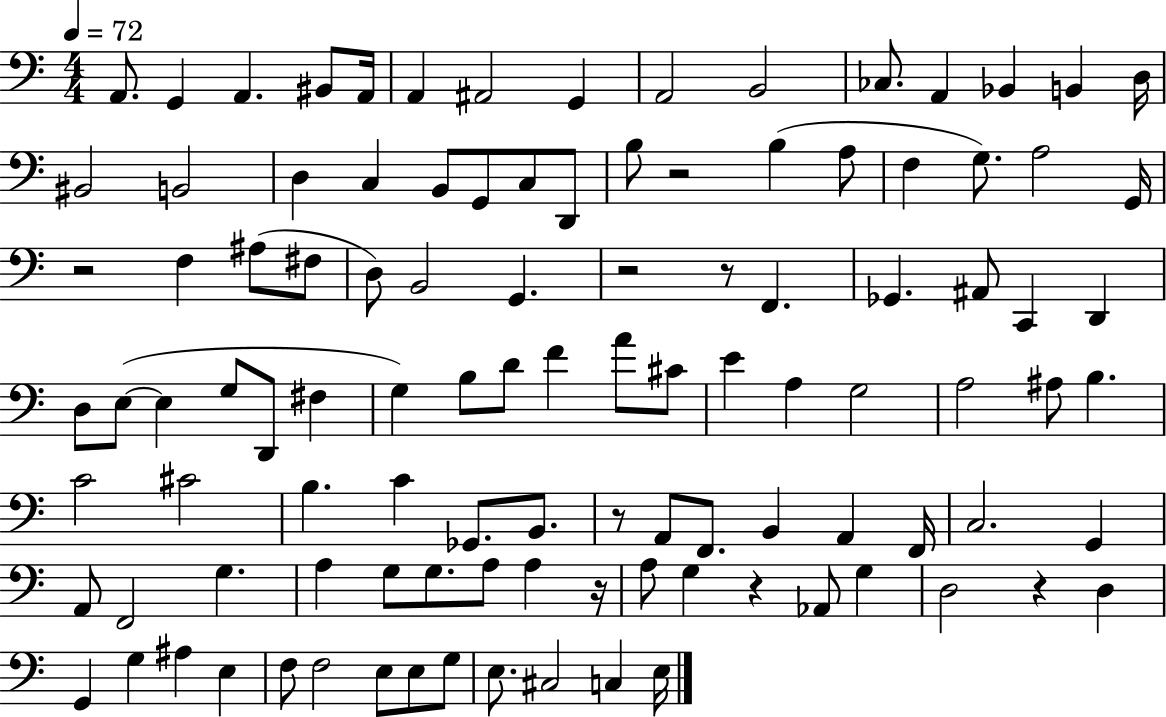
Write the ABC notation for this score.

X:1
T:
M:4/4
L:1/8
Q:1/4=72
K:C clef=bass
A,,3/2 G,,2 A,,3 ^B,, A,,/2 | A,,2 ^A,,4 G,,2 | A,,4 B,,4 | _C,3/2 A,,2 _B,,2 =B,,2 D,/2 |
^B,,4 =B,,4 | D,2 C,2 B,, G,, C, D,, | B, z4 (B,2 A, | F,2 G,3/2) A,4 G,,/2 |
z4 F,2 (^A, ^F, | D,) B,,4 G,,3 | z4 z F,,3 | _G,,3 ^A,, C,,2 D,,2 |
D, (E,- E,2 G, D,, ^F,2 | G,2) B, D F2 A ^C | E2 A,2 G,4 | A,4 ^A, B,3 |
C4 ^C4 | B,3 C2 _G,,3/2 B,,3/2 | z A,, F,,3/2 B,,2 A,,2 F,,/2 | C,6 G,,2 |
A,, F,,4 G,3 | A,2 G, G,3/2 A, A,2 z/2 | A, G,2 z2 _A,, G,2 | D,4 z2 D,2 |
G,,2 G,2 ^A,2 E,2 | F, F,4 E, E, G, | E,3/2 ^C,4 =C,2 E,/2 |]